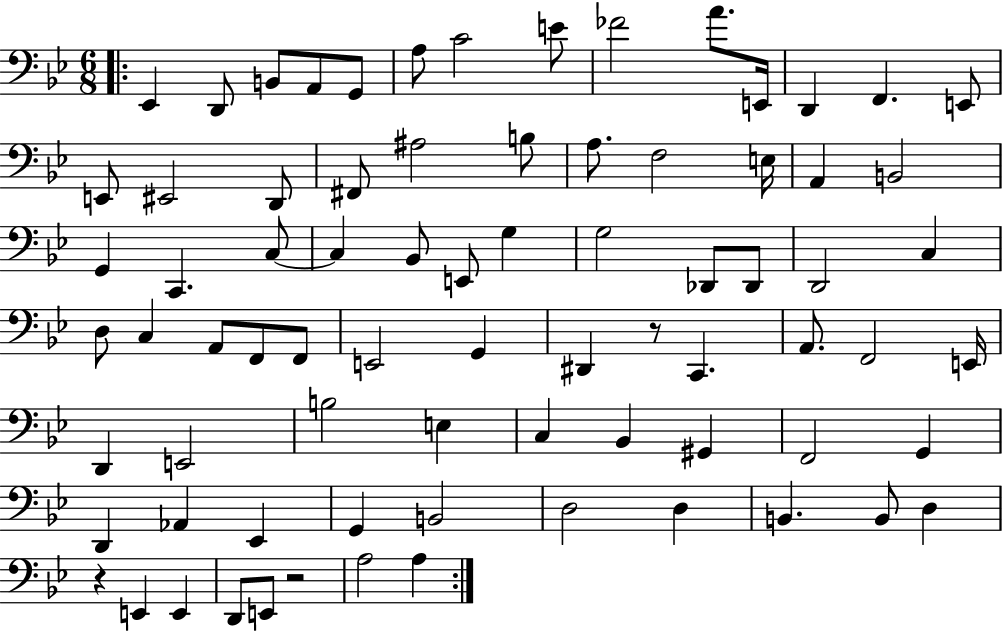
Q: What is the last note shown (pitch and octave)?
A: A3